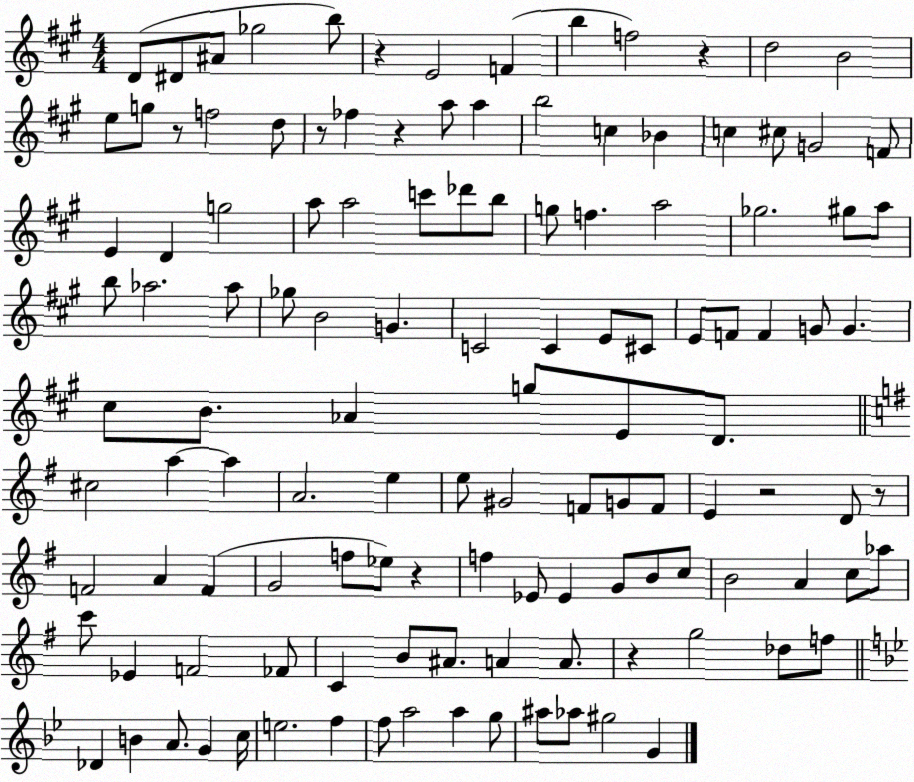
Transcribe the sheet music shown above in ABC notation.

X:1
T:
M:4/4
L:1/8
K:A
(D ^D ^A _g4 b) | z2 E4 (=F2 | b2 =f4) z2 | d4 B4 |
e =g z =f4 d | z _f2 z2 a a2 | b4 =c2 _B2 | =c2 ^c =G4 =F |
E2 D2 =g4 | a a4 =c' _d' b | =g =f3 a4 | _g6 ^g a |
b _a6 _a | _g B4 =G3 | =C4 =C2 E ^C | E =F =F2 =G =G3 |
c B3/2 _A2 =g E D3/2 ||
K:G
^c4 a2- a2 | A6 e2 | e ^G4 =F =G =F | E2 z4 D z |
=F4 A2 (=F2 | G4 =f _e) z2 | =f2 _E _E2 G B c | B4 A2 c _a |
c' _E2 =F4 _F | C2 B ^A3/2 =A2 =A3/2 | z2 g4 _d =f ||
K:Bb
_D2 =B2 A3/2 G2 c/2 | =e6 f2 | f a4 a2 g | ^a _a ^g4 =G2 |]